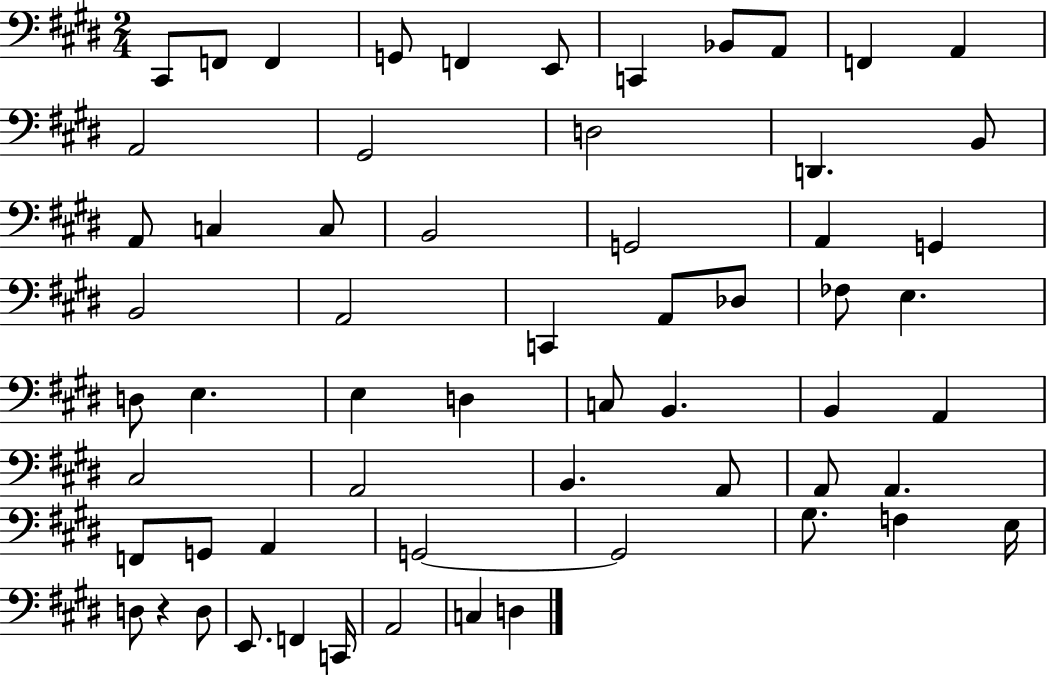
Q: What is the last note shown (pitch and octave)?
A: D3